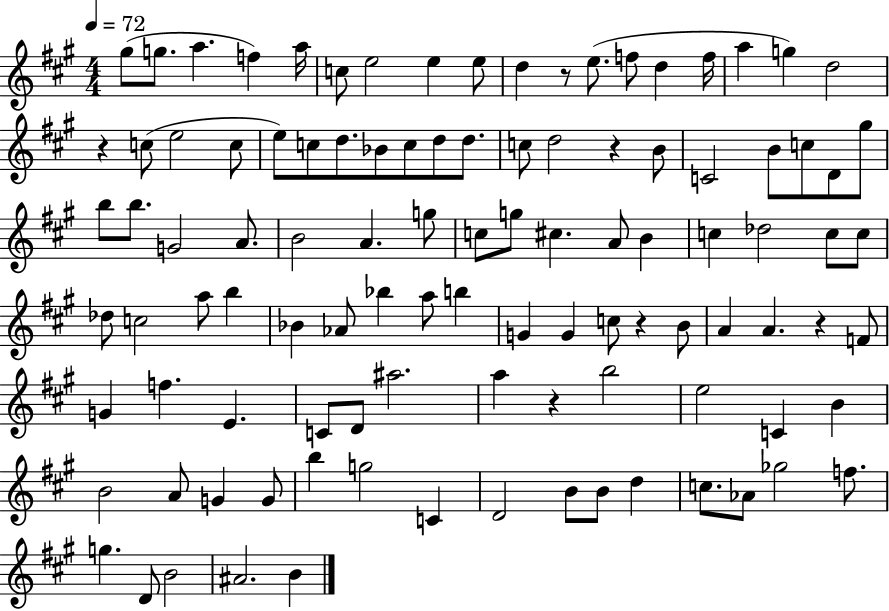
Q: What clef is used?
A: treble